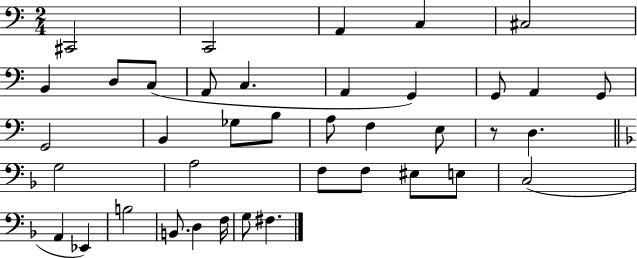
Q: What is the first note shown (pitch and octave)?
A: C#2